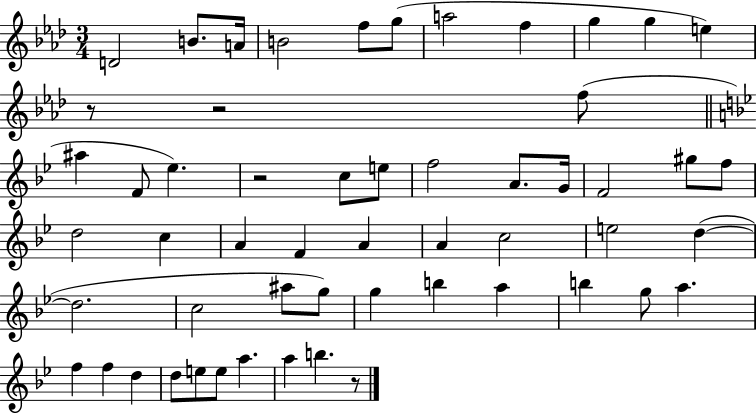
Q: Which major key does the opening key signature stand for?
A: Ab major